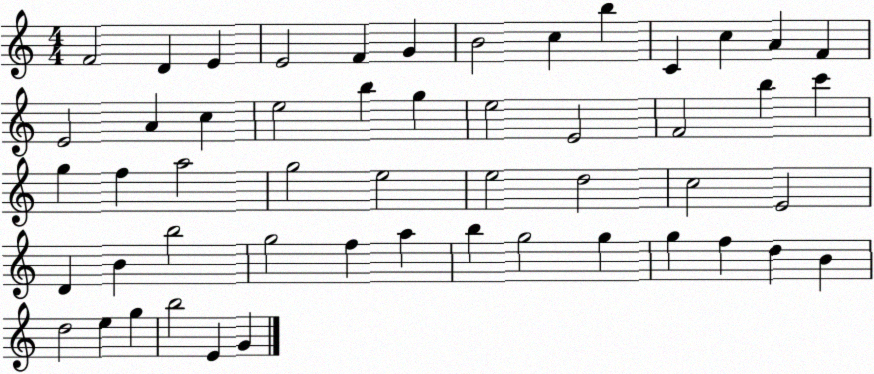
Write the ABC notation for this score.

X:1
T:
M:4/4
L:1/8
K:C
F4 D2 E2 | E4 F2 G2 | B4 c2 b2 | C2 c2 A2 F2 |
E4 A2 c2 | e4 b2 g2 | e4 E4 | F4 b2 c'2 |
g2 f2 a4 | g4 e4 | e4 d4 | c4 E4 |
D2 B2 b4 | g4 f2 a2 | b2 g4 g2 | g2 f2 d2 B2 |
d4 e2 g2 | b4 E2 G2 |]